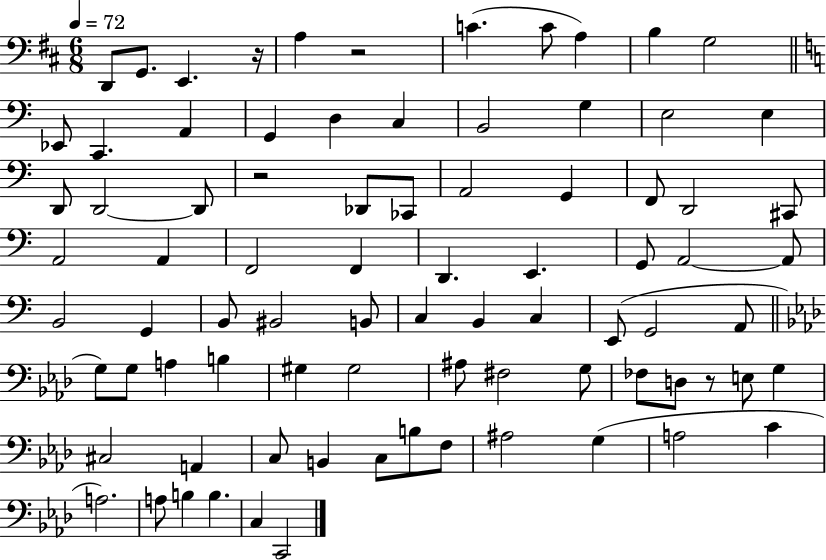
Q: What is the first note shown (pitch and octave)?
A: D2